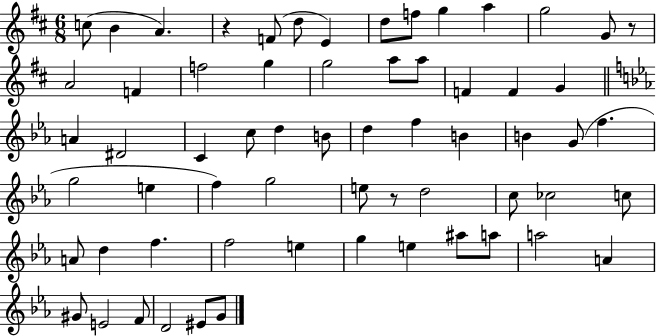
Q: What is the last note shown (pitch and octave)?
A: G4